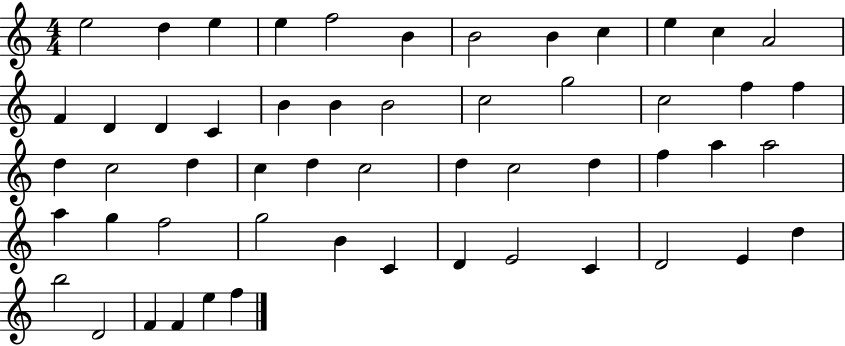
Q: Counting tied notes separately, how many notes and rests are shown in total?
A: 54